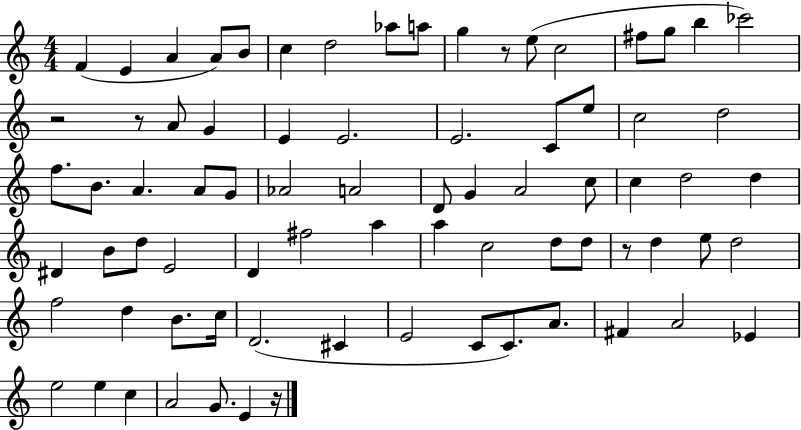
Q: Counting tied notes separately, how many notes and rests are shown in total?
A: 77